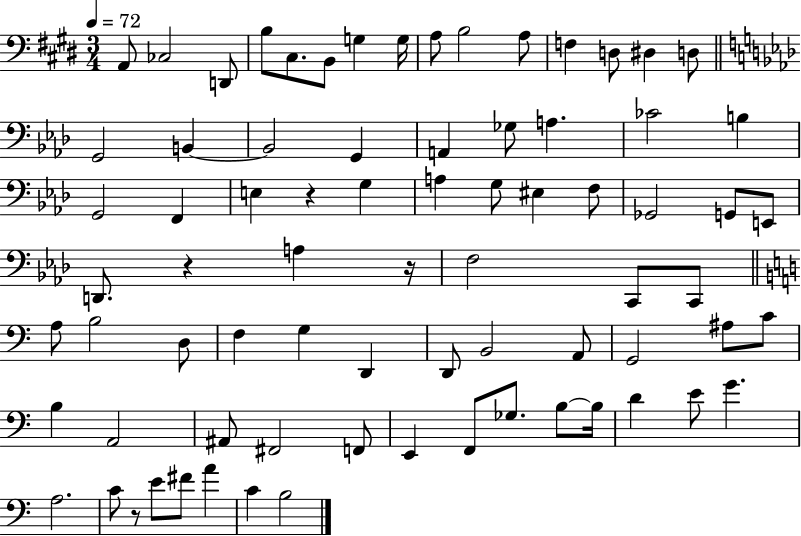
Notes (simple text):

A2/e Cb3/h D2/e B3/e C#3/e. B2/e G3/q G3/s A3/e B3/h A3/e F3/q D3/e D#3/q D3/e G2/h B2/q B2/h G2/q A2/q Gb3/e A3/q. Cb4/h B3/q G2/h F2/q E3/q R/q G3/q A3/q G3/e E#3/q F3/e Gb2/h G2/e E2/e D2/e. R/q A3/q R/s F3/h C2/e C2/e A3/e B3/h D3/e F3/q G3/q D2/q D2/e B2/h A2/e G2/h A#3/e C4/e B3/q A2/h A#2/e F#2/h F2/e E2/q F2/e Gb3/e. B3/e B3/s D4/q E4/e G4/q. A3/h. C4/e R/e E4/e F#4/e A4/q C4/q B3/h